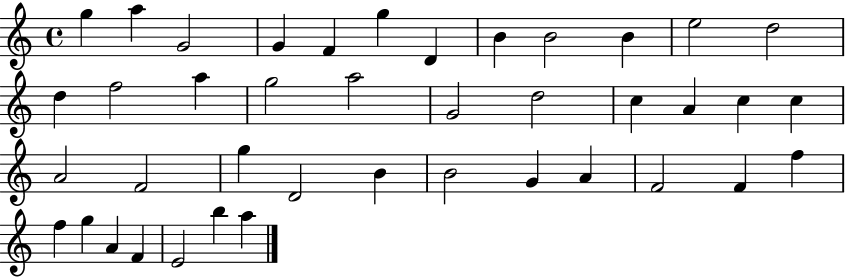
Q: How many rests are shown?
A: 0